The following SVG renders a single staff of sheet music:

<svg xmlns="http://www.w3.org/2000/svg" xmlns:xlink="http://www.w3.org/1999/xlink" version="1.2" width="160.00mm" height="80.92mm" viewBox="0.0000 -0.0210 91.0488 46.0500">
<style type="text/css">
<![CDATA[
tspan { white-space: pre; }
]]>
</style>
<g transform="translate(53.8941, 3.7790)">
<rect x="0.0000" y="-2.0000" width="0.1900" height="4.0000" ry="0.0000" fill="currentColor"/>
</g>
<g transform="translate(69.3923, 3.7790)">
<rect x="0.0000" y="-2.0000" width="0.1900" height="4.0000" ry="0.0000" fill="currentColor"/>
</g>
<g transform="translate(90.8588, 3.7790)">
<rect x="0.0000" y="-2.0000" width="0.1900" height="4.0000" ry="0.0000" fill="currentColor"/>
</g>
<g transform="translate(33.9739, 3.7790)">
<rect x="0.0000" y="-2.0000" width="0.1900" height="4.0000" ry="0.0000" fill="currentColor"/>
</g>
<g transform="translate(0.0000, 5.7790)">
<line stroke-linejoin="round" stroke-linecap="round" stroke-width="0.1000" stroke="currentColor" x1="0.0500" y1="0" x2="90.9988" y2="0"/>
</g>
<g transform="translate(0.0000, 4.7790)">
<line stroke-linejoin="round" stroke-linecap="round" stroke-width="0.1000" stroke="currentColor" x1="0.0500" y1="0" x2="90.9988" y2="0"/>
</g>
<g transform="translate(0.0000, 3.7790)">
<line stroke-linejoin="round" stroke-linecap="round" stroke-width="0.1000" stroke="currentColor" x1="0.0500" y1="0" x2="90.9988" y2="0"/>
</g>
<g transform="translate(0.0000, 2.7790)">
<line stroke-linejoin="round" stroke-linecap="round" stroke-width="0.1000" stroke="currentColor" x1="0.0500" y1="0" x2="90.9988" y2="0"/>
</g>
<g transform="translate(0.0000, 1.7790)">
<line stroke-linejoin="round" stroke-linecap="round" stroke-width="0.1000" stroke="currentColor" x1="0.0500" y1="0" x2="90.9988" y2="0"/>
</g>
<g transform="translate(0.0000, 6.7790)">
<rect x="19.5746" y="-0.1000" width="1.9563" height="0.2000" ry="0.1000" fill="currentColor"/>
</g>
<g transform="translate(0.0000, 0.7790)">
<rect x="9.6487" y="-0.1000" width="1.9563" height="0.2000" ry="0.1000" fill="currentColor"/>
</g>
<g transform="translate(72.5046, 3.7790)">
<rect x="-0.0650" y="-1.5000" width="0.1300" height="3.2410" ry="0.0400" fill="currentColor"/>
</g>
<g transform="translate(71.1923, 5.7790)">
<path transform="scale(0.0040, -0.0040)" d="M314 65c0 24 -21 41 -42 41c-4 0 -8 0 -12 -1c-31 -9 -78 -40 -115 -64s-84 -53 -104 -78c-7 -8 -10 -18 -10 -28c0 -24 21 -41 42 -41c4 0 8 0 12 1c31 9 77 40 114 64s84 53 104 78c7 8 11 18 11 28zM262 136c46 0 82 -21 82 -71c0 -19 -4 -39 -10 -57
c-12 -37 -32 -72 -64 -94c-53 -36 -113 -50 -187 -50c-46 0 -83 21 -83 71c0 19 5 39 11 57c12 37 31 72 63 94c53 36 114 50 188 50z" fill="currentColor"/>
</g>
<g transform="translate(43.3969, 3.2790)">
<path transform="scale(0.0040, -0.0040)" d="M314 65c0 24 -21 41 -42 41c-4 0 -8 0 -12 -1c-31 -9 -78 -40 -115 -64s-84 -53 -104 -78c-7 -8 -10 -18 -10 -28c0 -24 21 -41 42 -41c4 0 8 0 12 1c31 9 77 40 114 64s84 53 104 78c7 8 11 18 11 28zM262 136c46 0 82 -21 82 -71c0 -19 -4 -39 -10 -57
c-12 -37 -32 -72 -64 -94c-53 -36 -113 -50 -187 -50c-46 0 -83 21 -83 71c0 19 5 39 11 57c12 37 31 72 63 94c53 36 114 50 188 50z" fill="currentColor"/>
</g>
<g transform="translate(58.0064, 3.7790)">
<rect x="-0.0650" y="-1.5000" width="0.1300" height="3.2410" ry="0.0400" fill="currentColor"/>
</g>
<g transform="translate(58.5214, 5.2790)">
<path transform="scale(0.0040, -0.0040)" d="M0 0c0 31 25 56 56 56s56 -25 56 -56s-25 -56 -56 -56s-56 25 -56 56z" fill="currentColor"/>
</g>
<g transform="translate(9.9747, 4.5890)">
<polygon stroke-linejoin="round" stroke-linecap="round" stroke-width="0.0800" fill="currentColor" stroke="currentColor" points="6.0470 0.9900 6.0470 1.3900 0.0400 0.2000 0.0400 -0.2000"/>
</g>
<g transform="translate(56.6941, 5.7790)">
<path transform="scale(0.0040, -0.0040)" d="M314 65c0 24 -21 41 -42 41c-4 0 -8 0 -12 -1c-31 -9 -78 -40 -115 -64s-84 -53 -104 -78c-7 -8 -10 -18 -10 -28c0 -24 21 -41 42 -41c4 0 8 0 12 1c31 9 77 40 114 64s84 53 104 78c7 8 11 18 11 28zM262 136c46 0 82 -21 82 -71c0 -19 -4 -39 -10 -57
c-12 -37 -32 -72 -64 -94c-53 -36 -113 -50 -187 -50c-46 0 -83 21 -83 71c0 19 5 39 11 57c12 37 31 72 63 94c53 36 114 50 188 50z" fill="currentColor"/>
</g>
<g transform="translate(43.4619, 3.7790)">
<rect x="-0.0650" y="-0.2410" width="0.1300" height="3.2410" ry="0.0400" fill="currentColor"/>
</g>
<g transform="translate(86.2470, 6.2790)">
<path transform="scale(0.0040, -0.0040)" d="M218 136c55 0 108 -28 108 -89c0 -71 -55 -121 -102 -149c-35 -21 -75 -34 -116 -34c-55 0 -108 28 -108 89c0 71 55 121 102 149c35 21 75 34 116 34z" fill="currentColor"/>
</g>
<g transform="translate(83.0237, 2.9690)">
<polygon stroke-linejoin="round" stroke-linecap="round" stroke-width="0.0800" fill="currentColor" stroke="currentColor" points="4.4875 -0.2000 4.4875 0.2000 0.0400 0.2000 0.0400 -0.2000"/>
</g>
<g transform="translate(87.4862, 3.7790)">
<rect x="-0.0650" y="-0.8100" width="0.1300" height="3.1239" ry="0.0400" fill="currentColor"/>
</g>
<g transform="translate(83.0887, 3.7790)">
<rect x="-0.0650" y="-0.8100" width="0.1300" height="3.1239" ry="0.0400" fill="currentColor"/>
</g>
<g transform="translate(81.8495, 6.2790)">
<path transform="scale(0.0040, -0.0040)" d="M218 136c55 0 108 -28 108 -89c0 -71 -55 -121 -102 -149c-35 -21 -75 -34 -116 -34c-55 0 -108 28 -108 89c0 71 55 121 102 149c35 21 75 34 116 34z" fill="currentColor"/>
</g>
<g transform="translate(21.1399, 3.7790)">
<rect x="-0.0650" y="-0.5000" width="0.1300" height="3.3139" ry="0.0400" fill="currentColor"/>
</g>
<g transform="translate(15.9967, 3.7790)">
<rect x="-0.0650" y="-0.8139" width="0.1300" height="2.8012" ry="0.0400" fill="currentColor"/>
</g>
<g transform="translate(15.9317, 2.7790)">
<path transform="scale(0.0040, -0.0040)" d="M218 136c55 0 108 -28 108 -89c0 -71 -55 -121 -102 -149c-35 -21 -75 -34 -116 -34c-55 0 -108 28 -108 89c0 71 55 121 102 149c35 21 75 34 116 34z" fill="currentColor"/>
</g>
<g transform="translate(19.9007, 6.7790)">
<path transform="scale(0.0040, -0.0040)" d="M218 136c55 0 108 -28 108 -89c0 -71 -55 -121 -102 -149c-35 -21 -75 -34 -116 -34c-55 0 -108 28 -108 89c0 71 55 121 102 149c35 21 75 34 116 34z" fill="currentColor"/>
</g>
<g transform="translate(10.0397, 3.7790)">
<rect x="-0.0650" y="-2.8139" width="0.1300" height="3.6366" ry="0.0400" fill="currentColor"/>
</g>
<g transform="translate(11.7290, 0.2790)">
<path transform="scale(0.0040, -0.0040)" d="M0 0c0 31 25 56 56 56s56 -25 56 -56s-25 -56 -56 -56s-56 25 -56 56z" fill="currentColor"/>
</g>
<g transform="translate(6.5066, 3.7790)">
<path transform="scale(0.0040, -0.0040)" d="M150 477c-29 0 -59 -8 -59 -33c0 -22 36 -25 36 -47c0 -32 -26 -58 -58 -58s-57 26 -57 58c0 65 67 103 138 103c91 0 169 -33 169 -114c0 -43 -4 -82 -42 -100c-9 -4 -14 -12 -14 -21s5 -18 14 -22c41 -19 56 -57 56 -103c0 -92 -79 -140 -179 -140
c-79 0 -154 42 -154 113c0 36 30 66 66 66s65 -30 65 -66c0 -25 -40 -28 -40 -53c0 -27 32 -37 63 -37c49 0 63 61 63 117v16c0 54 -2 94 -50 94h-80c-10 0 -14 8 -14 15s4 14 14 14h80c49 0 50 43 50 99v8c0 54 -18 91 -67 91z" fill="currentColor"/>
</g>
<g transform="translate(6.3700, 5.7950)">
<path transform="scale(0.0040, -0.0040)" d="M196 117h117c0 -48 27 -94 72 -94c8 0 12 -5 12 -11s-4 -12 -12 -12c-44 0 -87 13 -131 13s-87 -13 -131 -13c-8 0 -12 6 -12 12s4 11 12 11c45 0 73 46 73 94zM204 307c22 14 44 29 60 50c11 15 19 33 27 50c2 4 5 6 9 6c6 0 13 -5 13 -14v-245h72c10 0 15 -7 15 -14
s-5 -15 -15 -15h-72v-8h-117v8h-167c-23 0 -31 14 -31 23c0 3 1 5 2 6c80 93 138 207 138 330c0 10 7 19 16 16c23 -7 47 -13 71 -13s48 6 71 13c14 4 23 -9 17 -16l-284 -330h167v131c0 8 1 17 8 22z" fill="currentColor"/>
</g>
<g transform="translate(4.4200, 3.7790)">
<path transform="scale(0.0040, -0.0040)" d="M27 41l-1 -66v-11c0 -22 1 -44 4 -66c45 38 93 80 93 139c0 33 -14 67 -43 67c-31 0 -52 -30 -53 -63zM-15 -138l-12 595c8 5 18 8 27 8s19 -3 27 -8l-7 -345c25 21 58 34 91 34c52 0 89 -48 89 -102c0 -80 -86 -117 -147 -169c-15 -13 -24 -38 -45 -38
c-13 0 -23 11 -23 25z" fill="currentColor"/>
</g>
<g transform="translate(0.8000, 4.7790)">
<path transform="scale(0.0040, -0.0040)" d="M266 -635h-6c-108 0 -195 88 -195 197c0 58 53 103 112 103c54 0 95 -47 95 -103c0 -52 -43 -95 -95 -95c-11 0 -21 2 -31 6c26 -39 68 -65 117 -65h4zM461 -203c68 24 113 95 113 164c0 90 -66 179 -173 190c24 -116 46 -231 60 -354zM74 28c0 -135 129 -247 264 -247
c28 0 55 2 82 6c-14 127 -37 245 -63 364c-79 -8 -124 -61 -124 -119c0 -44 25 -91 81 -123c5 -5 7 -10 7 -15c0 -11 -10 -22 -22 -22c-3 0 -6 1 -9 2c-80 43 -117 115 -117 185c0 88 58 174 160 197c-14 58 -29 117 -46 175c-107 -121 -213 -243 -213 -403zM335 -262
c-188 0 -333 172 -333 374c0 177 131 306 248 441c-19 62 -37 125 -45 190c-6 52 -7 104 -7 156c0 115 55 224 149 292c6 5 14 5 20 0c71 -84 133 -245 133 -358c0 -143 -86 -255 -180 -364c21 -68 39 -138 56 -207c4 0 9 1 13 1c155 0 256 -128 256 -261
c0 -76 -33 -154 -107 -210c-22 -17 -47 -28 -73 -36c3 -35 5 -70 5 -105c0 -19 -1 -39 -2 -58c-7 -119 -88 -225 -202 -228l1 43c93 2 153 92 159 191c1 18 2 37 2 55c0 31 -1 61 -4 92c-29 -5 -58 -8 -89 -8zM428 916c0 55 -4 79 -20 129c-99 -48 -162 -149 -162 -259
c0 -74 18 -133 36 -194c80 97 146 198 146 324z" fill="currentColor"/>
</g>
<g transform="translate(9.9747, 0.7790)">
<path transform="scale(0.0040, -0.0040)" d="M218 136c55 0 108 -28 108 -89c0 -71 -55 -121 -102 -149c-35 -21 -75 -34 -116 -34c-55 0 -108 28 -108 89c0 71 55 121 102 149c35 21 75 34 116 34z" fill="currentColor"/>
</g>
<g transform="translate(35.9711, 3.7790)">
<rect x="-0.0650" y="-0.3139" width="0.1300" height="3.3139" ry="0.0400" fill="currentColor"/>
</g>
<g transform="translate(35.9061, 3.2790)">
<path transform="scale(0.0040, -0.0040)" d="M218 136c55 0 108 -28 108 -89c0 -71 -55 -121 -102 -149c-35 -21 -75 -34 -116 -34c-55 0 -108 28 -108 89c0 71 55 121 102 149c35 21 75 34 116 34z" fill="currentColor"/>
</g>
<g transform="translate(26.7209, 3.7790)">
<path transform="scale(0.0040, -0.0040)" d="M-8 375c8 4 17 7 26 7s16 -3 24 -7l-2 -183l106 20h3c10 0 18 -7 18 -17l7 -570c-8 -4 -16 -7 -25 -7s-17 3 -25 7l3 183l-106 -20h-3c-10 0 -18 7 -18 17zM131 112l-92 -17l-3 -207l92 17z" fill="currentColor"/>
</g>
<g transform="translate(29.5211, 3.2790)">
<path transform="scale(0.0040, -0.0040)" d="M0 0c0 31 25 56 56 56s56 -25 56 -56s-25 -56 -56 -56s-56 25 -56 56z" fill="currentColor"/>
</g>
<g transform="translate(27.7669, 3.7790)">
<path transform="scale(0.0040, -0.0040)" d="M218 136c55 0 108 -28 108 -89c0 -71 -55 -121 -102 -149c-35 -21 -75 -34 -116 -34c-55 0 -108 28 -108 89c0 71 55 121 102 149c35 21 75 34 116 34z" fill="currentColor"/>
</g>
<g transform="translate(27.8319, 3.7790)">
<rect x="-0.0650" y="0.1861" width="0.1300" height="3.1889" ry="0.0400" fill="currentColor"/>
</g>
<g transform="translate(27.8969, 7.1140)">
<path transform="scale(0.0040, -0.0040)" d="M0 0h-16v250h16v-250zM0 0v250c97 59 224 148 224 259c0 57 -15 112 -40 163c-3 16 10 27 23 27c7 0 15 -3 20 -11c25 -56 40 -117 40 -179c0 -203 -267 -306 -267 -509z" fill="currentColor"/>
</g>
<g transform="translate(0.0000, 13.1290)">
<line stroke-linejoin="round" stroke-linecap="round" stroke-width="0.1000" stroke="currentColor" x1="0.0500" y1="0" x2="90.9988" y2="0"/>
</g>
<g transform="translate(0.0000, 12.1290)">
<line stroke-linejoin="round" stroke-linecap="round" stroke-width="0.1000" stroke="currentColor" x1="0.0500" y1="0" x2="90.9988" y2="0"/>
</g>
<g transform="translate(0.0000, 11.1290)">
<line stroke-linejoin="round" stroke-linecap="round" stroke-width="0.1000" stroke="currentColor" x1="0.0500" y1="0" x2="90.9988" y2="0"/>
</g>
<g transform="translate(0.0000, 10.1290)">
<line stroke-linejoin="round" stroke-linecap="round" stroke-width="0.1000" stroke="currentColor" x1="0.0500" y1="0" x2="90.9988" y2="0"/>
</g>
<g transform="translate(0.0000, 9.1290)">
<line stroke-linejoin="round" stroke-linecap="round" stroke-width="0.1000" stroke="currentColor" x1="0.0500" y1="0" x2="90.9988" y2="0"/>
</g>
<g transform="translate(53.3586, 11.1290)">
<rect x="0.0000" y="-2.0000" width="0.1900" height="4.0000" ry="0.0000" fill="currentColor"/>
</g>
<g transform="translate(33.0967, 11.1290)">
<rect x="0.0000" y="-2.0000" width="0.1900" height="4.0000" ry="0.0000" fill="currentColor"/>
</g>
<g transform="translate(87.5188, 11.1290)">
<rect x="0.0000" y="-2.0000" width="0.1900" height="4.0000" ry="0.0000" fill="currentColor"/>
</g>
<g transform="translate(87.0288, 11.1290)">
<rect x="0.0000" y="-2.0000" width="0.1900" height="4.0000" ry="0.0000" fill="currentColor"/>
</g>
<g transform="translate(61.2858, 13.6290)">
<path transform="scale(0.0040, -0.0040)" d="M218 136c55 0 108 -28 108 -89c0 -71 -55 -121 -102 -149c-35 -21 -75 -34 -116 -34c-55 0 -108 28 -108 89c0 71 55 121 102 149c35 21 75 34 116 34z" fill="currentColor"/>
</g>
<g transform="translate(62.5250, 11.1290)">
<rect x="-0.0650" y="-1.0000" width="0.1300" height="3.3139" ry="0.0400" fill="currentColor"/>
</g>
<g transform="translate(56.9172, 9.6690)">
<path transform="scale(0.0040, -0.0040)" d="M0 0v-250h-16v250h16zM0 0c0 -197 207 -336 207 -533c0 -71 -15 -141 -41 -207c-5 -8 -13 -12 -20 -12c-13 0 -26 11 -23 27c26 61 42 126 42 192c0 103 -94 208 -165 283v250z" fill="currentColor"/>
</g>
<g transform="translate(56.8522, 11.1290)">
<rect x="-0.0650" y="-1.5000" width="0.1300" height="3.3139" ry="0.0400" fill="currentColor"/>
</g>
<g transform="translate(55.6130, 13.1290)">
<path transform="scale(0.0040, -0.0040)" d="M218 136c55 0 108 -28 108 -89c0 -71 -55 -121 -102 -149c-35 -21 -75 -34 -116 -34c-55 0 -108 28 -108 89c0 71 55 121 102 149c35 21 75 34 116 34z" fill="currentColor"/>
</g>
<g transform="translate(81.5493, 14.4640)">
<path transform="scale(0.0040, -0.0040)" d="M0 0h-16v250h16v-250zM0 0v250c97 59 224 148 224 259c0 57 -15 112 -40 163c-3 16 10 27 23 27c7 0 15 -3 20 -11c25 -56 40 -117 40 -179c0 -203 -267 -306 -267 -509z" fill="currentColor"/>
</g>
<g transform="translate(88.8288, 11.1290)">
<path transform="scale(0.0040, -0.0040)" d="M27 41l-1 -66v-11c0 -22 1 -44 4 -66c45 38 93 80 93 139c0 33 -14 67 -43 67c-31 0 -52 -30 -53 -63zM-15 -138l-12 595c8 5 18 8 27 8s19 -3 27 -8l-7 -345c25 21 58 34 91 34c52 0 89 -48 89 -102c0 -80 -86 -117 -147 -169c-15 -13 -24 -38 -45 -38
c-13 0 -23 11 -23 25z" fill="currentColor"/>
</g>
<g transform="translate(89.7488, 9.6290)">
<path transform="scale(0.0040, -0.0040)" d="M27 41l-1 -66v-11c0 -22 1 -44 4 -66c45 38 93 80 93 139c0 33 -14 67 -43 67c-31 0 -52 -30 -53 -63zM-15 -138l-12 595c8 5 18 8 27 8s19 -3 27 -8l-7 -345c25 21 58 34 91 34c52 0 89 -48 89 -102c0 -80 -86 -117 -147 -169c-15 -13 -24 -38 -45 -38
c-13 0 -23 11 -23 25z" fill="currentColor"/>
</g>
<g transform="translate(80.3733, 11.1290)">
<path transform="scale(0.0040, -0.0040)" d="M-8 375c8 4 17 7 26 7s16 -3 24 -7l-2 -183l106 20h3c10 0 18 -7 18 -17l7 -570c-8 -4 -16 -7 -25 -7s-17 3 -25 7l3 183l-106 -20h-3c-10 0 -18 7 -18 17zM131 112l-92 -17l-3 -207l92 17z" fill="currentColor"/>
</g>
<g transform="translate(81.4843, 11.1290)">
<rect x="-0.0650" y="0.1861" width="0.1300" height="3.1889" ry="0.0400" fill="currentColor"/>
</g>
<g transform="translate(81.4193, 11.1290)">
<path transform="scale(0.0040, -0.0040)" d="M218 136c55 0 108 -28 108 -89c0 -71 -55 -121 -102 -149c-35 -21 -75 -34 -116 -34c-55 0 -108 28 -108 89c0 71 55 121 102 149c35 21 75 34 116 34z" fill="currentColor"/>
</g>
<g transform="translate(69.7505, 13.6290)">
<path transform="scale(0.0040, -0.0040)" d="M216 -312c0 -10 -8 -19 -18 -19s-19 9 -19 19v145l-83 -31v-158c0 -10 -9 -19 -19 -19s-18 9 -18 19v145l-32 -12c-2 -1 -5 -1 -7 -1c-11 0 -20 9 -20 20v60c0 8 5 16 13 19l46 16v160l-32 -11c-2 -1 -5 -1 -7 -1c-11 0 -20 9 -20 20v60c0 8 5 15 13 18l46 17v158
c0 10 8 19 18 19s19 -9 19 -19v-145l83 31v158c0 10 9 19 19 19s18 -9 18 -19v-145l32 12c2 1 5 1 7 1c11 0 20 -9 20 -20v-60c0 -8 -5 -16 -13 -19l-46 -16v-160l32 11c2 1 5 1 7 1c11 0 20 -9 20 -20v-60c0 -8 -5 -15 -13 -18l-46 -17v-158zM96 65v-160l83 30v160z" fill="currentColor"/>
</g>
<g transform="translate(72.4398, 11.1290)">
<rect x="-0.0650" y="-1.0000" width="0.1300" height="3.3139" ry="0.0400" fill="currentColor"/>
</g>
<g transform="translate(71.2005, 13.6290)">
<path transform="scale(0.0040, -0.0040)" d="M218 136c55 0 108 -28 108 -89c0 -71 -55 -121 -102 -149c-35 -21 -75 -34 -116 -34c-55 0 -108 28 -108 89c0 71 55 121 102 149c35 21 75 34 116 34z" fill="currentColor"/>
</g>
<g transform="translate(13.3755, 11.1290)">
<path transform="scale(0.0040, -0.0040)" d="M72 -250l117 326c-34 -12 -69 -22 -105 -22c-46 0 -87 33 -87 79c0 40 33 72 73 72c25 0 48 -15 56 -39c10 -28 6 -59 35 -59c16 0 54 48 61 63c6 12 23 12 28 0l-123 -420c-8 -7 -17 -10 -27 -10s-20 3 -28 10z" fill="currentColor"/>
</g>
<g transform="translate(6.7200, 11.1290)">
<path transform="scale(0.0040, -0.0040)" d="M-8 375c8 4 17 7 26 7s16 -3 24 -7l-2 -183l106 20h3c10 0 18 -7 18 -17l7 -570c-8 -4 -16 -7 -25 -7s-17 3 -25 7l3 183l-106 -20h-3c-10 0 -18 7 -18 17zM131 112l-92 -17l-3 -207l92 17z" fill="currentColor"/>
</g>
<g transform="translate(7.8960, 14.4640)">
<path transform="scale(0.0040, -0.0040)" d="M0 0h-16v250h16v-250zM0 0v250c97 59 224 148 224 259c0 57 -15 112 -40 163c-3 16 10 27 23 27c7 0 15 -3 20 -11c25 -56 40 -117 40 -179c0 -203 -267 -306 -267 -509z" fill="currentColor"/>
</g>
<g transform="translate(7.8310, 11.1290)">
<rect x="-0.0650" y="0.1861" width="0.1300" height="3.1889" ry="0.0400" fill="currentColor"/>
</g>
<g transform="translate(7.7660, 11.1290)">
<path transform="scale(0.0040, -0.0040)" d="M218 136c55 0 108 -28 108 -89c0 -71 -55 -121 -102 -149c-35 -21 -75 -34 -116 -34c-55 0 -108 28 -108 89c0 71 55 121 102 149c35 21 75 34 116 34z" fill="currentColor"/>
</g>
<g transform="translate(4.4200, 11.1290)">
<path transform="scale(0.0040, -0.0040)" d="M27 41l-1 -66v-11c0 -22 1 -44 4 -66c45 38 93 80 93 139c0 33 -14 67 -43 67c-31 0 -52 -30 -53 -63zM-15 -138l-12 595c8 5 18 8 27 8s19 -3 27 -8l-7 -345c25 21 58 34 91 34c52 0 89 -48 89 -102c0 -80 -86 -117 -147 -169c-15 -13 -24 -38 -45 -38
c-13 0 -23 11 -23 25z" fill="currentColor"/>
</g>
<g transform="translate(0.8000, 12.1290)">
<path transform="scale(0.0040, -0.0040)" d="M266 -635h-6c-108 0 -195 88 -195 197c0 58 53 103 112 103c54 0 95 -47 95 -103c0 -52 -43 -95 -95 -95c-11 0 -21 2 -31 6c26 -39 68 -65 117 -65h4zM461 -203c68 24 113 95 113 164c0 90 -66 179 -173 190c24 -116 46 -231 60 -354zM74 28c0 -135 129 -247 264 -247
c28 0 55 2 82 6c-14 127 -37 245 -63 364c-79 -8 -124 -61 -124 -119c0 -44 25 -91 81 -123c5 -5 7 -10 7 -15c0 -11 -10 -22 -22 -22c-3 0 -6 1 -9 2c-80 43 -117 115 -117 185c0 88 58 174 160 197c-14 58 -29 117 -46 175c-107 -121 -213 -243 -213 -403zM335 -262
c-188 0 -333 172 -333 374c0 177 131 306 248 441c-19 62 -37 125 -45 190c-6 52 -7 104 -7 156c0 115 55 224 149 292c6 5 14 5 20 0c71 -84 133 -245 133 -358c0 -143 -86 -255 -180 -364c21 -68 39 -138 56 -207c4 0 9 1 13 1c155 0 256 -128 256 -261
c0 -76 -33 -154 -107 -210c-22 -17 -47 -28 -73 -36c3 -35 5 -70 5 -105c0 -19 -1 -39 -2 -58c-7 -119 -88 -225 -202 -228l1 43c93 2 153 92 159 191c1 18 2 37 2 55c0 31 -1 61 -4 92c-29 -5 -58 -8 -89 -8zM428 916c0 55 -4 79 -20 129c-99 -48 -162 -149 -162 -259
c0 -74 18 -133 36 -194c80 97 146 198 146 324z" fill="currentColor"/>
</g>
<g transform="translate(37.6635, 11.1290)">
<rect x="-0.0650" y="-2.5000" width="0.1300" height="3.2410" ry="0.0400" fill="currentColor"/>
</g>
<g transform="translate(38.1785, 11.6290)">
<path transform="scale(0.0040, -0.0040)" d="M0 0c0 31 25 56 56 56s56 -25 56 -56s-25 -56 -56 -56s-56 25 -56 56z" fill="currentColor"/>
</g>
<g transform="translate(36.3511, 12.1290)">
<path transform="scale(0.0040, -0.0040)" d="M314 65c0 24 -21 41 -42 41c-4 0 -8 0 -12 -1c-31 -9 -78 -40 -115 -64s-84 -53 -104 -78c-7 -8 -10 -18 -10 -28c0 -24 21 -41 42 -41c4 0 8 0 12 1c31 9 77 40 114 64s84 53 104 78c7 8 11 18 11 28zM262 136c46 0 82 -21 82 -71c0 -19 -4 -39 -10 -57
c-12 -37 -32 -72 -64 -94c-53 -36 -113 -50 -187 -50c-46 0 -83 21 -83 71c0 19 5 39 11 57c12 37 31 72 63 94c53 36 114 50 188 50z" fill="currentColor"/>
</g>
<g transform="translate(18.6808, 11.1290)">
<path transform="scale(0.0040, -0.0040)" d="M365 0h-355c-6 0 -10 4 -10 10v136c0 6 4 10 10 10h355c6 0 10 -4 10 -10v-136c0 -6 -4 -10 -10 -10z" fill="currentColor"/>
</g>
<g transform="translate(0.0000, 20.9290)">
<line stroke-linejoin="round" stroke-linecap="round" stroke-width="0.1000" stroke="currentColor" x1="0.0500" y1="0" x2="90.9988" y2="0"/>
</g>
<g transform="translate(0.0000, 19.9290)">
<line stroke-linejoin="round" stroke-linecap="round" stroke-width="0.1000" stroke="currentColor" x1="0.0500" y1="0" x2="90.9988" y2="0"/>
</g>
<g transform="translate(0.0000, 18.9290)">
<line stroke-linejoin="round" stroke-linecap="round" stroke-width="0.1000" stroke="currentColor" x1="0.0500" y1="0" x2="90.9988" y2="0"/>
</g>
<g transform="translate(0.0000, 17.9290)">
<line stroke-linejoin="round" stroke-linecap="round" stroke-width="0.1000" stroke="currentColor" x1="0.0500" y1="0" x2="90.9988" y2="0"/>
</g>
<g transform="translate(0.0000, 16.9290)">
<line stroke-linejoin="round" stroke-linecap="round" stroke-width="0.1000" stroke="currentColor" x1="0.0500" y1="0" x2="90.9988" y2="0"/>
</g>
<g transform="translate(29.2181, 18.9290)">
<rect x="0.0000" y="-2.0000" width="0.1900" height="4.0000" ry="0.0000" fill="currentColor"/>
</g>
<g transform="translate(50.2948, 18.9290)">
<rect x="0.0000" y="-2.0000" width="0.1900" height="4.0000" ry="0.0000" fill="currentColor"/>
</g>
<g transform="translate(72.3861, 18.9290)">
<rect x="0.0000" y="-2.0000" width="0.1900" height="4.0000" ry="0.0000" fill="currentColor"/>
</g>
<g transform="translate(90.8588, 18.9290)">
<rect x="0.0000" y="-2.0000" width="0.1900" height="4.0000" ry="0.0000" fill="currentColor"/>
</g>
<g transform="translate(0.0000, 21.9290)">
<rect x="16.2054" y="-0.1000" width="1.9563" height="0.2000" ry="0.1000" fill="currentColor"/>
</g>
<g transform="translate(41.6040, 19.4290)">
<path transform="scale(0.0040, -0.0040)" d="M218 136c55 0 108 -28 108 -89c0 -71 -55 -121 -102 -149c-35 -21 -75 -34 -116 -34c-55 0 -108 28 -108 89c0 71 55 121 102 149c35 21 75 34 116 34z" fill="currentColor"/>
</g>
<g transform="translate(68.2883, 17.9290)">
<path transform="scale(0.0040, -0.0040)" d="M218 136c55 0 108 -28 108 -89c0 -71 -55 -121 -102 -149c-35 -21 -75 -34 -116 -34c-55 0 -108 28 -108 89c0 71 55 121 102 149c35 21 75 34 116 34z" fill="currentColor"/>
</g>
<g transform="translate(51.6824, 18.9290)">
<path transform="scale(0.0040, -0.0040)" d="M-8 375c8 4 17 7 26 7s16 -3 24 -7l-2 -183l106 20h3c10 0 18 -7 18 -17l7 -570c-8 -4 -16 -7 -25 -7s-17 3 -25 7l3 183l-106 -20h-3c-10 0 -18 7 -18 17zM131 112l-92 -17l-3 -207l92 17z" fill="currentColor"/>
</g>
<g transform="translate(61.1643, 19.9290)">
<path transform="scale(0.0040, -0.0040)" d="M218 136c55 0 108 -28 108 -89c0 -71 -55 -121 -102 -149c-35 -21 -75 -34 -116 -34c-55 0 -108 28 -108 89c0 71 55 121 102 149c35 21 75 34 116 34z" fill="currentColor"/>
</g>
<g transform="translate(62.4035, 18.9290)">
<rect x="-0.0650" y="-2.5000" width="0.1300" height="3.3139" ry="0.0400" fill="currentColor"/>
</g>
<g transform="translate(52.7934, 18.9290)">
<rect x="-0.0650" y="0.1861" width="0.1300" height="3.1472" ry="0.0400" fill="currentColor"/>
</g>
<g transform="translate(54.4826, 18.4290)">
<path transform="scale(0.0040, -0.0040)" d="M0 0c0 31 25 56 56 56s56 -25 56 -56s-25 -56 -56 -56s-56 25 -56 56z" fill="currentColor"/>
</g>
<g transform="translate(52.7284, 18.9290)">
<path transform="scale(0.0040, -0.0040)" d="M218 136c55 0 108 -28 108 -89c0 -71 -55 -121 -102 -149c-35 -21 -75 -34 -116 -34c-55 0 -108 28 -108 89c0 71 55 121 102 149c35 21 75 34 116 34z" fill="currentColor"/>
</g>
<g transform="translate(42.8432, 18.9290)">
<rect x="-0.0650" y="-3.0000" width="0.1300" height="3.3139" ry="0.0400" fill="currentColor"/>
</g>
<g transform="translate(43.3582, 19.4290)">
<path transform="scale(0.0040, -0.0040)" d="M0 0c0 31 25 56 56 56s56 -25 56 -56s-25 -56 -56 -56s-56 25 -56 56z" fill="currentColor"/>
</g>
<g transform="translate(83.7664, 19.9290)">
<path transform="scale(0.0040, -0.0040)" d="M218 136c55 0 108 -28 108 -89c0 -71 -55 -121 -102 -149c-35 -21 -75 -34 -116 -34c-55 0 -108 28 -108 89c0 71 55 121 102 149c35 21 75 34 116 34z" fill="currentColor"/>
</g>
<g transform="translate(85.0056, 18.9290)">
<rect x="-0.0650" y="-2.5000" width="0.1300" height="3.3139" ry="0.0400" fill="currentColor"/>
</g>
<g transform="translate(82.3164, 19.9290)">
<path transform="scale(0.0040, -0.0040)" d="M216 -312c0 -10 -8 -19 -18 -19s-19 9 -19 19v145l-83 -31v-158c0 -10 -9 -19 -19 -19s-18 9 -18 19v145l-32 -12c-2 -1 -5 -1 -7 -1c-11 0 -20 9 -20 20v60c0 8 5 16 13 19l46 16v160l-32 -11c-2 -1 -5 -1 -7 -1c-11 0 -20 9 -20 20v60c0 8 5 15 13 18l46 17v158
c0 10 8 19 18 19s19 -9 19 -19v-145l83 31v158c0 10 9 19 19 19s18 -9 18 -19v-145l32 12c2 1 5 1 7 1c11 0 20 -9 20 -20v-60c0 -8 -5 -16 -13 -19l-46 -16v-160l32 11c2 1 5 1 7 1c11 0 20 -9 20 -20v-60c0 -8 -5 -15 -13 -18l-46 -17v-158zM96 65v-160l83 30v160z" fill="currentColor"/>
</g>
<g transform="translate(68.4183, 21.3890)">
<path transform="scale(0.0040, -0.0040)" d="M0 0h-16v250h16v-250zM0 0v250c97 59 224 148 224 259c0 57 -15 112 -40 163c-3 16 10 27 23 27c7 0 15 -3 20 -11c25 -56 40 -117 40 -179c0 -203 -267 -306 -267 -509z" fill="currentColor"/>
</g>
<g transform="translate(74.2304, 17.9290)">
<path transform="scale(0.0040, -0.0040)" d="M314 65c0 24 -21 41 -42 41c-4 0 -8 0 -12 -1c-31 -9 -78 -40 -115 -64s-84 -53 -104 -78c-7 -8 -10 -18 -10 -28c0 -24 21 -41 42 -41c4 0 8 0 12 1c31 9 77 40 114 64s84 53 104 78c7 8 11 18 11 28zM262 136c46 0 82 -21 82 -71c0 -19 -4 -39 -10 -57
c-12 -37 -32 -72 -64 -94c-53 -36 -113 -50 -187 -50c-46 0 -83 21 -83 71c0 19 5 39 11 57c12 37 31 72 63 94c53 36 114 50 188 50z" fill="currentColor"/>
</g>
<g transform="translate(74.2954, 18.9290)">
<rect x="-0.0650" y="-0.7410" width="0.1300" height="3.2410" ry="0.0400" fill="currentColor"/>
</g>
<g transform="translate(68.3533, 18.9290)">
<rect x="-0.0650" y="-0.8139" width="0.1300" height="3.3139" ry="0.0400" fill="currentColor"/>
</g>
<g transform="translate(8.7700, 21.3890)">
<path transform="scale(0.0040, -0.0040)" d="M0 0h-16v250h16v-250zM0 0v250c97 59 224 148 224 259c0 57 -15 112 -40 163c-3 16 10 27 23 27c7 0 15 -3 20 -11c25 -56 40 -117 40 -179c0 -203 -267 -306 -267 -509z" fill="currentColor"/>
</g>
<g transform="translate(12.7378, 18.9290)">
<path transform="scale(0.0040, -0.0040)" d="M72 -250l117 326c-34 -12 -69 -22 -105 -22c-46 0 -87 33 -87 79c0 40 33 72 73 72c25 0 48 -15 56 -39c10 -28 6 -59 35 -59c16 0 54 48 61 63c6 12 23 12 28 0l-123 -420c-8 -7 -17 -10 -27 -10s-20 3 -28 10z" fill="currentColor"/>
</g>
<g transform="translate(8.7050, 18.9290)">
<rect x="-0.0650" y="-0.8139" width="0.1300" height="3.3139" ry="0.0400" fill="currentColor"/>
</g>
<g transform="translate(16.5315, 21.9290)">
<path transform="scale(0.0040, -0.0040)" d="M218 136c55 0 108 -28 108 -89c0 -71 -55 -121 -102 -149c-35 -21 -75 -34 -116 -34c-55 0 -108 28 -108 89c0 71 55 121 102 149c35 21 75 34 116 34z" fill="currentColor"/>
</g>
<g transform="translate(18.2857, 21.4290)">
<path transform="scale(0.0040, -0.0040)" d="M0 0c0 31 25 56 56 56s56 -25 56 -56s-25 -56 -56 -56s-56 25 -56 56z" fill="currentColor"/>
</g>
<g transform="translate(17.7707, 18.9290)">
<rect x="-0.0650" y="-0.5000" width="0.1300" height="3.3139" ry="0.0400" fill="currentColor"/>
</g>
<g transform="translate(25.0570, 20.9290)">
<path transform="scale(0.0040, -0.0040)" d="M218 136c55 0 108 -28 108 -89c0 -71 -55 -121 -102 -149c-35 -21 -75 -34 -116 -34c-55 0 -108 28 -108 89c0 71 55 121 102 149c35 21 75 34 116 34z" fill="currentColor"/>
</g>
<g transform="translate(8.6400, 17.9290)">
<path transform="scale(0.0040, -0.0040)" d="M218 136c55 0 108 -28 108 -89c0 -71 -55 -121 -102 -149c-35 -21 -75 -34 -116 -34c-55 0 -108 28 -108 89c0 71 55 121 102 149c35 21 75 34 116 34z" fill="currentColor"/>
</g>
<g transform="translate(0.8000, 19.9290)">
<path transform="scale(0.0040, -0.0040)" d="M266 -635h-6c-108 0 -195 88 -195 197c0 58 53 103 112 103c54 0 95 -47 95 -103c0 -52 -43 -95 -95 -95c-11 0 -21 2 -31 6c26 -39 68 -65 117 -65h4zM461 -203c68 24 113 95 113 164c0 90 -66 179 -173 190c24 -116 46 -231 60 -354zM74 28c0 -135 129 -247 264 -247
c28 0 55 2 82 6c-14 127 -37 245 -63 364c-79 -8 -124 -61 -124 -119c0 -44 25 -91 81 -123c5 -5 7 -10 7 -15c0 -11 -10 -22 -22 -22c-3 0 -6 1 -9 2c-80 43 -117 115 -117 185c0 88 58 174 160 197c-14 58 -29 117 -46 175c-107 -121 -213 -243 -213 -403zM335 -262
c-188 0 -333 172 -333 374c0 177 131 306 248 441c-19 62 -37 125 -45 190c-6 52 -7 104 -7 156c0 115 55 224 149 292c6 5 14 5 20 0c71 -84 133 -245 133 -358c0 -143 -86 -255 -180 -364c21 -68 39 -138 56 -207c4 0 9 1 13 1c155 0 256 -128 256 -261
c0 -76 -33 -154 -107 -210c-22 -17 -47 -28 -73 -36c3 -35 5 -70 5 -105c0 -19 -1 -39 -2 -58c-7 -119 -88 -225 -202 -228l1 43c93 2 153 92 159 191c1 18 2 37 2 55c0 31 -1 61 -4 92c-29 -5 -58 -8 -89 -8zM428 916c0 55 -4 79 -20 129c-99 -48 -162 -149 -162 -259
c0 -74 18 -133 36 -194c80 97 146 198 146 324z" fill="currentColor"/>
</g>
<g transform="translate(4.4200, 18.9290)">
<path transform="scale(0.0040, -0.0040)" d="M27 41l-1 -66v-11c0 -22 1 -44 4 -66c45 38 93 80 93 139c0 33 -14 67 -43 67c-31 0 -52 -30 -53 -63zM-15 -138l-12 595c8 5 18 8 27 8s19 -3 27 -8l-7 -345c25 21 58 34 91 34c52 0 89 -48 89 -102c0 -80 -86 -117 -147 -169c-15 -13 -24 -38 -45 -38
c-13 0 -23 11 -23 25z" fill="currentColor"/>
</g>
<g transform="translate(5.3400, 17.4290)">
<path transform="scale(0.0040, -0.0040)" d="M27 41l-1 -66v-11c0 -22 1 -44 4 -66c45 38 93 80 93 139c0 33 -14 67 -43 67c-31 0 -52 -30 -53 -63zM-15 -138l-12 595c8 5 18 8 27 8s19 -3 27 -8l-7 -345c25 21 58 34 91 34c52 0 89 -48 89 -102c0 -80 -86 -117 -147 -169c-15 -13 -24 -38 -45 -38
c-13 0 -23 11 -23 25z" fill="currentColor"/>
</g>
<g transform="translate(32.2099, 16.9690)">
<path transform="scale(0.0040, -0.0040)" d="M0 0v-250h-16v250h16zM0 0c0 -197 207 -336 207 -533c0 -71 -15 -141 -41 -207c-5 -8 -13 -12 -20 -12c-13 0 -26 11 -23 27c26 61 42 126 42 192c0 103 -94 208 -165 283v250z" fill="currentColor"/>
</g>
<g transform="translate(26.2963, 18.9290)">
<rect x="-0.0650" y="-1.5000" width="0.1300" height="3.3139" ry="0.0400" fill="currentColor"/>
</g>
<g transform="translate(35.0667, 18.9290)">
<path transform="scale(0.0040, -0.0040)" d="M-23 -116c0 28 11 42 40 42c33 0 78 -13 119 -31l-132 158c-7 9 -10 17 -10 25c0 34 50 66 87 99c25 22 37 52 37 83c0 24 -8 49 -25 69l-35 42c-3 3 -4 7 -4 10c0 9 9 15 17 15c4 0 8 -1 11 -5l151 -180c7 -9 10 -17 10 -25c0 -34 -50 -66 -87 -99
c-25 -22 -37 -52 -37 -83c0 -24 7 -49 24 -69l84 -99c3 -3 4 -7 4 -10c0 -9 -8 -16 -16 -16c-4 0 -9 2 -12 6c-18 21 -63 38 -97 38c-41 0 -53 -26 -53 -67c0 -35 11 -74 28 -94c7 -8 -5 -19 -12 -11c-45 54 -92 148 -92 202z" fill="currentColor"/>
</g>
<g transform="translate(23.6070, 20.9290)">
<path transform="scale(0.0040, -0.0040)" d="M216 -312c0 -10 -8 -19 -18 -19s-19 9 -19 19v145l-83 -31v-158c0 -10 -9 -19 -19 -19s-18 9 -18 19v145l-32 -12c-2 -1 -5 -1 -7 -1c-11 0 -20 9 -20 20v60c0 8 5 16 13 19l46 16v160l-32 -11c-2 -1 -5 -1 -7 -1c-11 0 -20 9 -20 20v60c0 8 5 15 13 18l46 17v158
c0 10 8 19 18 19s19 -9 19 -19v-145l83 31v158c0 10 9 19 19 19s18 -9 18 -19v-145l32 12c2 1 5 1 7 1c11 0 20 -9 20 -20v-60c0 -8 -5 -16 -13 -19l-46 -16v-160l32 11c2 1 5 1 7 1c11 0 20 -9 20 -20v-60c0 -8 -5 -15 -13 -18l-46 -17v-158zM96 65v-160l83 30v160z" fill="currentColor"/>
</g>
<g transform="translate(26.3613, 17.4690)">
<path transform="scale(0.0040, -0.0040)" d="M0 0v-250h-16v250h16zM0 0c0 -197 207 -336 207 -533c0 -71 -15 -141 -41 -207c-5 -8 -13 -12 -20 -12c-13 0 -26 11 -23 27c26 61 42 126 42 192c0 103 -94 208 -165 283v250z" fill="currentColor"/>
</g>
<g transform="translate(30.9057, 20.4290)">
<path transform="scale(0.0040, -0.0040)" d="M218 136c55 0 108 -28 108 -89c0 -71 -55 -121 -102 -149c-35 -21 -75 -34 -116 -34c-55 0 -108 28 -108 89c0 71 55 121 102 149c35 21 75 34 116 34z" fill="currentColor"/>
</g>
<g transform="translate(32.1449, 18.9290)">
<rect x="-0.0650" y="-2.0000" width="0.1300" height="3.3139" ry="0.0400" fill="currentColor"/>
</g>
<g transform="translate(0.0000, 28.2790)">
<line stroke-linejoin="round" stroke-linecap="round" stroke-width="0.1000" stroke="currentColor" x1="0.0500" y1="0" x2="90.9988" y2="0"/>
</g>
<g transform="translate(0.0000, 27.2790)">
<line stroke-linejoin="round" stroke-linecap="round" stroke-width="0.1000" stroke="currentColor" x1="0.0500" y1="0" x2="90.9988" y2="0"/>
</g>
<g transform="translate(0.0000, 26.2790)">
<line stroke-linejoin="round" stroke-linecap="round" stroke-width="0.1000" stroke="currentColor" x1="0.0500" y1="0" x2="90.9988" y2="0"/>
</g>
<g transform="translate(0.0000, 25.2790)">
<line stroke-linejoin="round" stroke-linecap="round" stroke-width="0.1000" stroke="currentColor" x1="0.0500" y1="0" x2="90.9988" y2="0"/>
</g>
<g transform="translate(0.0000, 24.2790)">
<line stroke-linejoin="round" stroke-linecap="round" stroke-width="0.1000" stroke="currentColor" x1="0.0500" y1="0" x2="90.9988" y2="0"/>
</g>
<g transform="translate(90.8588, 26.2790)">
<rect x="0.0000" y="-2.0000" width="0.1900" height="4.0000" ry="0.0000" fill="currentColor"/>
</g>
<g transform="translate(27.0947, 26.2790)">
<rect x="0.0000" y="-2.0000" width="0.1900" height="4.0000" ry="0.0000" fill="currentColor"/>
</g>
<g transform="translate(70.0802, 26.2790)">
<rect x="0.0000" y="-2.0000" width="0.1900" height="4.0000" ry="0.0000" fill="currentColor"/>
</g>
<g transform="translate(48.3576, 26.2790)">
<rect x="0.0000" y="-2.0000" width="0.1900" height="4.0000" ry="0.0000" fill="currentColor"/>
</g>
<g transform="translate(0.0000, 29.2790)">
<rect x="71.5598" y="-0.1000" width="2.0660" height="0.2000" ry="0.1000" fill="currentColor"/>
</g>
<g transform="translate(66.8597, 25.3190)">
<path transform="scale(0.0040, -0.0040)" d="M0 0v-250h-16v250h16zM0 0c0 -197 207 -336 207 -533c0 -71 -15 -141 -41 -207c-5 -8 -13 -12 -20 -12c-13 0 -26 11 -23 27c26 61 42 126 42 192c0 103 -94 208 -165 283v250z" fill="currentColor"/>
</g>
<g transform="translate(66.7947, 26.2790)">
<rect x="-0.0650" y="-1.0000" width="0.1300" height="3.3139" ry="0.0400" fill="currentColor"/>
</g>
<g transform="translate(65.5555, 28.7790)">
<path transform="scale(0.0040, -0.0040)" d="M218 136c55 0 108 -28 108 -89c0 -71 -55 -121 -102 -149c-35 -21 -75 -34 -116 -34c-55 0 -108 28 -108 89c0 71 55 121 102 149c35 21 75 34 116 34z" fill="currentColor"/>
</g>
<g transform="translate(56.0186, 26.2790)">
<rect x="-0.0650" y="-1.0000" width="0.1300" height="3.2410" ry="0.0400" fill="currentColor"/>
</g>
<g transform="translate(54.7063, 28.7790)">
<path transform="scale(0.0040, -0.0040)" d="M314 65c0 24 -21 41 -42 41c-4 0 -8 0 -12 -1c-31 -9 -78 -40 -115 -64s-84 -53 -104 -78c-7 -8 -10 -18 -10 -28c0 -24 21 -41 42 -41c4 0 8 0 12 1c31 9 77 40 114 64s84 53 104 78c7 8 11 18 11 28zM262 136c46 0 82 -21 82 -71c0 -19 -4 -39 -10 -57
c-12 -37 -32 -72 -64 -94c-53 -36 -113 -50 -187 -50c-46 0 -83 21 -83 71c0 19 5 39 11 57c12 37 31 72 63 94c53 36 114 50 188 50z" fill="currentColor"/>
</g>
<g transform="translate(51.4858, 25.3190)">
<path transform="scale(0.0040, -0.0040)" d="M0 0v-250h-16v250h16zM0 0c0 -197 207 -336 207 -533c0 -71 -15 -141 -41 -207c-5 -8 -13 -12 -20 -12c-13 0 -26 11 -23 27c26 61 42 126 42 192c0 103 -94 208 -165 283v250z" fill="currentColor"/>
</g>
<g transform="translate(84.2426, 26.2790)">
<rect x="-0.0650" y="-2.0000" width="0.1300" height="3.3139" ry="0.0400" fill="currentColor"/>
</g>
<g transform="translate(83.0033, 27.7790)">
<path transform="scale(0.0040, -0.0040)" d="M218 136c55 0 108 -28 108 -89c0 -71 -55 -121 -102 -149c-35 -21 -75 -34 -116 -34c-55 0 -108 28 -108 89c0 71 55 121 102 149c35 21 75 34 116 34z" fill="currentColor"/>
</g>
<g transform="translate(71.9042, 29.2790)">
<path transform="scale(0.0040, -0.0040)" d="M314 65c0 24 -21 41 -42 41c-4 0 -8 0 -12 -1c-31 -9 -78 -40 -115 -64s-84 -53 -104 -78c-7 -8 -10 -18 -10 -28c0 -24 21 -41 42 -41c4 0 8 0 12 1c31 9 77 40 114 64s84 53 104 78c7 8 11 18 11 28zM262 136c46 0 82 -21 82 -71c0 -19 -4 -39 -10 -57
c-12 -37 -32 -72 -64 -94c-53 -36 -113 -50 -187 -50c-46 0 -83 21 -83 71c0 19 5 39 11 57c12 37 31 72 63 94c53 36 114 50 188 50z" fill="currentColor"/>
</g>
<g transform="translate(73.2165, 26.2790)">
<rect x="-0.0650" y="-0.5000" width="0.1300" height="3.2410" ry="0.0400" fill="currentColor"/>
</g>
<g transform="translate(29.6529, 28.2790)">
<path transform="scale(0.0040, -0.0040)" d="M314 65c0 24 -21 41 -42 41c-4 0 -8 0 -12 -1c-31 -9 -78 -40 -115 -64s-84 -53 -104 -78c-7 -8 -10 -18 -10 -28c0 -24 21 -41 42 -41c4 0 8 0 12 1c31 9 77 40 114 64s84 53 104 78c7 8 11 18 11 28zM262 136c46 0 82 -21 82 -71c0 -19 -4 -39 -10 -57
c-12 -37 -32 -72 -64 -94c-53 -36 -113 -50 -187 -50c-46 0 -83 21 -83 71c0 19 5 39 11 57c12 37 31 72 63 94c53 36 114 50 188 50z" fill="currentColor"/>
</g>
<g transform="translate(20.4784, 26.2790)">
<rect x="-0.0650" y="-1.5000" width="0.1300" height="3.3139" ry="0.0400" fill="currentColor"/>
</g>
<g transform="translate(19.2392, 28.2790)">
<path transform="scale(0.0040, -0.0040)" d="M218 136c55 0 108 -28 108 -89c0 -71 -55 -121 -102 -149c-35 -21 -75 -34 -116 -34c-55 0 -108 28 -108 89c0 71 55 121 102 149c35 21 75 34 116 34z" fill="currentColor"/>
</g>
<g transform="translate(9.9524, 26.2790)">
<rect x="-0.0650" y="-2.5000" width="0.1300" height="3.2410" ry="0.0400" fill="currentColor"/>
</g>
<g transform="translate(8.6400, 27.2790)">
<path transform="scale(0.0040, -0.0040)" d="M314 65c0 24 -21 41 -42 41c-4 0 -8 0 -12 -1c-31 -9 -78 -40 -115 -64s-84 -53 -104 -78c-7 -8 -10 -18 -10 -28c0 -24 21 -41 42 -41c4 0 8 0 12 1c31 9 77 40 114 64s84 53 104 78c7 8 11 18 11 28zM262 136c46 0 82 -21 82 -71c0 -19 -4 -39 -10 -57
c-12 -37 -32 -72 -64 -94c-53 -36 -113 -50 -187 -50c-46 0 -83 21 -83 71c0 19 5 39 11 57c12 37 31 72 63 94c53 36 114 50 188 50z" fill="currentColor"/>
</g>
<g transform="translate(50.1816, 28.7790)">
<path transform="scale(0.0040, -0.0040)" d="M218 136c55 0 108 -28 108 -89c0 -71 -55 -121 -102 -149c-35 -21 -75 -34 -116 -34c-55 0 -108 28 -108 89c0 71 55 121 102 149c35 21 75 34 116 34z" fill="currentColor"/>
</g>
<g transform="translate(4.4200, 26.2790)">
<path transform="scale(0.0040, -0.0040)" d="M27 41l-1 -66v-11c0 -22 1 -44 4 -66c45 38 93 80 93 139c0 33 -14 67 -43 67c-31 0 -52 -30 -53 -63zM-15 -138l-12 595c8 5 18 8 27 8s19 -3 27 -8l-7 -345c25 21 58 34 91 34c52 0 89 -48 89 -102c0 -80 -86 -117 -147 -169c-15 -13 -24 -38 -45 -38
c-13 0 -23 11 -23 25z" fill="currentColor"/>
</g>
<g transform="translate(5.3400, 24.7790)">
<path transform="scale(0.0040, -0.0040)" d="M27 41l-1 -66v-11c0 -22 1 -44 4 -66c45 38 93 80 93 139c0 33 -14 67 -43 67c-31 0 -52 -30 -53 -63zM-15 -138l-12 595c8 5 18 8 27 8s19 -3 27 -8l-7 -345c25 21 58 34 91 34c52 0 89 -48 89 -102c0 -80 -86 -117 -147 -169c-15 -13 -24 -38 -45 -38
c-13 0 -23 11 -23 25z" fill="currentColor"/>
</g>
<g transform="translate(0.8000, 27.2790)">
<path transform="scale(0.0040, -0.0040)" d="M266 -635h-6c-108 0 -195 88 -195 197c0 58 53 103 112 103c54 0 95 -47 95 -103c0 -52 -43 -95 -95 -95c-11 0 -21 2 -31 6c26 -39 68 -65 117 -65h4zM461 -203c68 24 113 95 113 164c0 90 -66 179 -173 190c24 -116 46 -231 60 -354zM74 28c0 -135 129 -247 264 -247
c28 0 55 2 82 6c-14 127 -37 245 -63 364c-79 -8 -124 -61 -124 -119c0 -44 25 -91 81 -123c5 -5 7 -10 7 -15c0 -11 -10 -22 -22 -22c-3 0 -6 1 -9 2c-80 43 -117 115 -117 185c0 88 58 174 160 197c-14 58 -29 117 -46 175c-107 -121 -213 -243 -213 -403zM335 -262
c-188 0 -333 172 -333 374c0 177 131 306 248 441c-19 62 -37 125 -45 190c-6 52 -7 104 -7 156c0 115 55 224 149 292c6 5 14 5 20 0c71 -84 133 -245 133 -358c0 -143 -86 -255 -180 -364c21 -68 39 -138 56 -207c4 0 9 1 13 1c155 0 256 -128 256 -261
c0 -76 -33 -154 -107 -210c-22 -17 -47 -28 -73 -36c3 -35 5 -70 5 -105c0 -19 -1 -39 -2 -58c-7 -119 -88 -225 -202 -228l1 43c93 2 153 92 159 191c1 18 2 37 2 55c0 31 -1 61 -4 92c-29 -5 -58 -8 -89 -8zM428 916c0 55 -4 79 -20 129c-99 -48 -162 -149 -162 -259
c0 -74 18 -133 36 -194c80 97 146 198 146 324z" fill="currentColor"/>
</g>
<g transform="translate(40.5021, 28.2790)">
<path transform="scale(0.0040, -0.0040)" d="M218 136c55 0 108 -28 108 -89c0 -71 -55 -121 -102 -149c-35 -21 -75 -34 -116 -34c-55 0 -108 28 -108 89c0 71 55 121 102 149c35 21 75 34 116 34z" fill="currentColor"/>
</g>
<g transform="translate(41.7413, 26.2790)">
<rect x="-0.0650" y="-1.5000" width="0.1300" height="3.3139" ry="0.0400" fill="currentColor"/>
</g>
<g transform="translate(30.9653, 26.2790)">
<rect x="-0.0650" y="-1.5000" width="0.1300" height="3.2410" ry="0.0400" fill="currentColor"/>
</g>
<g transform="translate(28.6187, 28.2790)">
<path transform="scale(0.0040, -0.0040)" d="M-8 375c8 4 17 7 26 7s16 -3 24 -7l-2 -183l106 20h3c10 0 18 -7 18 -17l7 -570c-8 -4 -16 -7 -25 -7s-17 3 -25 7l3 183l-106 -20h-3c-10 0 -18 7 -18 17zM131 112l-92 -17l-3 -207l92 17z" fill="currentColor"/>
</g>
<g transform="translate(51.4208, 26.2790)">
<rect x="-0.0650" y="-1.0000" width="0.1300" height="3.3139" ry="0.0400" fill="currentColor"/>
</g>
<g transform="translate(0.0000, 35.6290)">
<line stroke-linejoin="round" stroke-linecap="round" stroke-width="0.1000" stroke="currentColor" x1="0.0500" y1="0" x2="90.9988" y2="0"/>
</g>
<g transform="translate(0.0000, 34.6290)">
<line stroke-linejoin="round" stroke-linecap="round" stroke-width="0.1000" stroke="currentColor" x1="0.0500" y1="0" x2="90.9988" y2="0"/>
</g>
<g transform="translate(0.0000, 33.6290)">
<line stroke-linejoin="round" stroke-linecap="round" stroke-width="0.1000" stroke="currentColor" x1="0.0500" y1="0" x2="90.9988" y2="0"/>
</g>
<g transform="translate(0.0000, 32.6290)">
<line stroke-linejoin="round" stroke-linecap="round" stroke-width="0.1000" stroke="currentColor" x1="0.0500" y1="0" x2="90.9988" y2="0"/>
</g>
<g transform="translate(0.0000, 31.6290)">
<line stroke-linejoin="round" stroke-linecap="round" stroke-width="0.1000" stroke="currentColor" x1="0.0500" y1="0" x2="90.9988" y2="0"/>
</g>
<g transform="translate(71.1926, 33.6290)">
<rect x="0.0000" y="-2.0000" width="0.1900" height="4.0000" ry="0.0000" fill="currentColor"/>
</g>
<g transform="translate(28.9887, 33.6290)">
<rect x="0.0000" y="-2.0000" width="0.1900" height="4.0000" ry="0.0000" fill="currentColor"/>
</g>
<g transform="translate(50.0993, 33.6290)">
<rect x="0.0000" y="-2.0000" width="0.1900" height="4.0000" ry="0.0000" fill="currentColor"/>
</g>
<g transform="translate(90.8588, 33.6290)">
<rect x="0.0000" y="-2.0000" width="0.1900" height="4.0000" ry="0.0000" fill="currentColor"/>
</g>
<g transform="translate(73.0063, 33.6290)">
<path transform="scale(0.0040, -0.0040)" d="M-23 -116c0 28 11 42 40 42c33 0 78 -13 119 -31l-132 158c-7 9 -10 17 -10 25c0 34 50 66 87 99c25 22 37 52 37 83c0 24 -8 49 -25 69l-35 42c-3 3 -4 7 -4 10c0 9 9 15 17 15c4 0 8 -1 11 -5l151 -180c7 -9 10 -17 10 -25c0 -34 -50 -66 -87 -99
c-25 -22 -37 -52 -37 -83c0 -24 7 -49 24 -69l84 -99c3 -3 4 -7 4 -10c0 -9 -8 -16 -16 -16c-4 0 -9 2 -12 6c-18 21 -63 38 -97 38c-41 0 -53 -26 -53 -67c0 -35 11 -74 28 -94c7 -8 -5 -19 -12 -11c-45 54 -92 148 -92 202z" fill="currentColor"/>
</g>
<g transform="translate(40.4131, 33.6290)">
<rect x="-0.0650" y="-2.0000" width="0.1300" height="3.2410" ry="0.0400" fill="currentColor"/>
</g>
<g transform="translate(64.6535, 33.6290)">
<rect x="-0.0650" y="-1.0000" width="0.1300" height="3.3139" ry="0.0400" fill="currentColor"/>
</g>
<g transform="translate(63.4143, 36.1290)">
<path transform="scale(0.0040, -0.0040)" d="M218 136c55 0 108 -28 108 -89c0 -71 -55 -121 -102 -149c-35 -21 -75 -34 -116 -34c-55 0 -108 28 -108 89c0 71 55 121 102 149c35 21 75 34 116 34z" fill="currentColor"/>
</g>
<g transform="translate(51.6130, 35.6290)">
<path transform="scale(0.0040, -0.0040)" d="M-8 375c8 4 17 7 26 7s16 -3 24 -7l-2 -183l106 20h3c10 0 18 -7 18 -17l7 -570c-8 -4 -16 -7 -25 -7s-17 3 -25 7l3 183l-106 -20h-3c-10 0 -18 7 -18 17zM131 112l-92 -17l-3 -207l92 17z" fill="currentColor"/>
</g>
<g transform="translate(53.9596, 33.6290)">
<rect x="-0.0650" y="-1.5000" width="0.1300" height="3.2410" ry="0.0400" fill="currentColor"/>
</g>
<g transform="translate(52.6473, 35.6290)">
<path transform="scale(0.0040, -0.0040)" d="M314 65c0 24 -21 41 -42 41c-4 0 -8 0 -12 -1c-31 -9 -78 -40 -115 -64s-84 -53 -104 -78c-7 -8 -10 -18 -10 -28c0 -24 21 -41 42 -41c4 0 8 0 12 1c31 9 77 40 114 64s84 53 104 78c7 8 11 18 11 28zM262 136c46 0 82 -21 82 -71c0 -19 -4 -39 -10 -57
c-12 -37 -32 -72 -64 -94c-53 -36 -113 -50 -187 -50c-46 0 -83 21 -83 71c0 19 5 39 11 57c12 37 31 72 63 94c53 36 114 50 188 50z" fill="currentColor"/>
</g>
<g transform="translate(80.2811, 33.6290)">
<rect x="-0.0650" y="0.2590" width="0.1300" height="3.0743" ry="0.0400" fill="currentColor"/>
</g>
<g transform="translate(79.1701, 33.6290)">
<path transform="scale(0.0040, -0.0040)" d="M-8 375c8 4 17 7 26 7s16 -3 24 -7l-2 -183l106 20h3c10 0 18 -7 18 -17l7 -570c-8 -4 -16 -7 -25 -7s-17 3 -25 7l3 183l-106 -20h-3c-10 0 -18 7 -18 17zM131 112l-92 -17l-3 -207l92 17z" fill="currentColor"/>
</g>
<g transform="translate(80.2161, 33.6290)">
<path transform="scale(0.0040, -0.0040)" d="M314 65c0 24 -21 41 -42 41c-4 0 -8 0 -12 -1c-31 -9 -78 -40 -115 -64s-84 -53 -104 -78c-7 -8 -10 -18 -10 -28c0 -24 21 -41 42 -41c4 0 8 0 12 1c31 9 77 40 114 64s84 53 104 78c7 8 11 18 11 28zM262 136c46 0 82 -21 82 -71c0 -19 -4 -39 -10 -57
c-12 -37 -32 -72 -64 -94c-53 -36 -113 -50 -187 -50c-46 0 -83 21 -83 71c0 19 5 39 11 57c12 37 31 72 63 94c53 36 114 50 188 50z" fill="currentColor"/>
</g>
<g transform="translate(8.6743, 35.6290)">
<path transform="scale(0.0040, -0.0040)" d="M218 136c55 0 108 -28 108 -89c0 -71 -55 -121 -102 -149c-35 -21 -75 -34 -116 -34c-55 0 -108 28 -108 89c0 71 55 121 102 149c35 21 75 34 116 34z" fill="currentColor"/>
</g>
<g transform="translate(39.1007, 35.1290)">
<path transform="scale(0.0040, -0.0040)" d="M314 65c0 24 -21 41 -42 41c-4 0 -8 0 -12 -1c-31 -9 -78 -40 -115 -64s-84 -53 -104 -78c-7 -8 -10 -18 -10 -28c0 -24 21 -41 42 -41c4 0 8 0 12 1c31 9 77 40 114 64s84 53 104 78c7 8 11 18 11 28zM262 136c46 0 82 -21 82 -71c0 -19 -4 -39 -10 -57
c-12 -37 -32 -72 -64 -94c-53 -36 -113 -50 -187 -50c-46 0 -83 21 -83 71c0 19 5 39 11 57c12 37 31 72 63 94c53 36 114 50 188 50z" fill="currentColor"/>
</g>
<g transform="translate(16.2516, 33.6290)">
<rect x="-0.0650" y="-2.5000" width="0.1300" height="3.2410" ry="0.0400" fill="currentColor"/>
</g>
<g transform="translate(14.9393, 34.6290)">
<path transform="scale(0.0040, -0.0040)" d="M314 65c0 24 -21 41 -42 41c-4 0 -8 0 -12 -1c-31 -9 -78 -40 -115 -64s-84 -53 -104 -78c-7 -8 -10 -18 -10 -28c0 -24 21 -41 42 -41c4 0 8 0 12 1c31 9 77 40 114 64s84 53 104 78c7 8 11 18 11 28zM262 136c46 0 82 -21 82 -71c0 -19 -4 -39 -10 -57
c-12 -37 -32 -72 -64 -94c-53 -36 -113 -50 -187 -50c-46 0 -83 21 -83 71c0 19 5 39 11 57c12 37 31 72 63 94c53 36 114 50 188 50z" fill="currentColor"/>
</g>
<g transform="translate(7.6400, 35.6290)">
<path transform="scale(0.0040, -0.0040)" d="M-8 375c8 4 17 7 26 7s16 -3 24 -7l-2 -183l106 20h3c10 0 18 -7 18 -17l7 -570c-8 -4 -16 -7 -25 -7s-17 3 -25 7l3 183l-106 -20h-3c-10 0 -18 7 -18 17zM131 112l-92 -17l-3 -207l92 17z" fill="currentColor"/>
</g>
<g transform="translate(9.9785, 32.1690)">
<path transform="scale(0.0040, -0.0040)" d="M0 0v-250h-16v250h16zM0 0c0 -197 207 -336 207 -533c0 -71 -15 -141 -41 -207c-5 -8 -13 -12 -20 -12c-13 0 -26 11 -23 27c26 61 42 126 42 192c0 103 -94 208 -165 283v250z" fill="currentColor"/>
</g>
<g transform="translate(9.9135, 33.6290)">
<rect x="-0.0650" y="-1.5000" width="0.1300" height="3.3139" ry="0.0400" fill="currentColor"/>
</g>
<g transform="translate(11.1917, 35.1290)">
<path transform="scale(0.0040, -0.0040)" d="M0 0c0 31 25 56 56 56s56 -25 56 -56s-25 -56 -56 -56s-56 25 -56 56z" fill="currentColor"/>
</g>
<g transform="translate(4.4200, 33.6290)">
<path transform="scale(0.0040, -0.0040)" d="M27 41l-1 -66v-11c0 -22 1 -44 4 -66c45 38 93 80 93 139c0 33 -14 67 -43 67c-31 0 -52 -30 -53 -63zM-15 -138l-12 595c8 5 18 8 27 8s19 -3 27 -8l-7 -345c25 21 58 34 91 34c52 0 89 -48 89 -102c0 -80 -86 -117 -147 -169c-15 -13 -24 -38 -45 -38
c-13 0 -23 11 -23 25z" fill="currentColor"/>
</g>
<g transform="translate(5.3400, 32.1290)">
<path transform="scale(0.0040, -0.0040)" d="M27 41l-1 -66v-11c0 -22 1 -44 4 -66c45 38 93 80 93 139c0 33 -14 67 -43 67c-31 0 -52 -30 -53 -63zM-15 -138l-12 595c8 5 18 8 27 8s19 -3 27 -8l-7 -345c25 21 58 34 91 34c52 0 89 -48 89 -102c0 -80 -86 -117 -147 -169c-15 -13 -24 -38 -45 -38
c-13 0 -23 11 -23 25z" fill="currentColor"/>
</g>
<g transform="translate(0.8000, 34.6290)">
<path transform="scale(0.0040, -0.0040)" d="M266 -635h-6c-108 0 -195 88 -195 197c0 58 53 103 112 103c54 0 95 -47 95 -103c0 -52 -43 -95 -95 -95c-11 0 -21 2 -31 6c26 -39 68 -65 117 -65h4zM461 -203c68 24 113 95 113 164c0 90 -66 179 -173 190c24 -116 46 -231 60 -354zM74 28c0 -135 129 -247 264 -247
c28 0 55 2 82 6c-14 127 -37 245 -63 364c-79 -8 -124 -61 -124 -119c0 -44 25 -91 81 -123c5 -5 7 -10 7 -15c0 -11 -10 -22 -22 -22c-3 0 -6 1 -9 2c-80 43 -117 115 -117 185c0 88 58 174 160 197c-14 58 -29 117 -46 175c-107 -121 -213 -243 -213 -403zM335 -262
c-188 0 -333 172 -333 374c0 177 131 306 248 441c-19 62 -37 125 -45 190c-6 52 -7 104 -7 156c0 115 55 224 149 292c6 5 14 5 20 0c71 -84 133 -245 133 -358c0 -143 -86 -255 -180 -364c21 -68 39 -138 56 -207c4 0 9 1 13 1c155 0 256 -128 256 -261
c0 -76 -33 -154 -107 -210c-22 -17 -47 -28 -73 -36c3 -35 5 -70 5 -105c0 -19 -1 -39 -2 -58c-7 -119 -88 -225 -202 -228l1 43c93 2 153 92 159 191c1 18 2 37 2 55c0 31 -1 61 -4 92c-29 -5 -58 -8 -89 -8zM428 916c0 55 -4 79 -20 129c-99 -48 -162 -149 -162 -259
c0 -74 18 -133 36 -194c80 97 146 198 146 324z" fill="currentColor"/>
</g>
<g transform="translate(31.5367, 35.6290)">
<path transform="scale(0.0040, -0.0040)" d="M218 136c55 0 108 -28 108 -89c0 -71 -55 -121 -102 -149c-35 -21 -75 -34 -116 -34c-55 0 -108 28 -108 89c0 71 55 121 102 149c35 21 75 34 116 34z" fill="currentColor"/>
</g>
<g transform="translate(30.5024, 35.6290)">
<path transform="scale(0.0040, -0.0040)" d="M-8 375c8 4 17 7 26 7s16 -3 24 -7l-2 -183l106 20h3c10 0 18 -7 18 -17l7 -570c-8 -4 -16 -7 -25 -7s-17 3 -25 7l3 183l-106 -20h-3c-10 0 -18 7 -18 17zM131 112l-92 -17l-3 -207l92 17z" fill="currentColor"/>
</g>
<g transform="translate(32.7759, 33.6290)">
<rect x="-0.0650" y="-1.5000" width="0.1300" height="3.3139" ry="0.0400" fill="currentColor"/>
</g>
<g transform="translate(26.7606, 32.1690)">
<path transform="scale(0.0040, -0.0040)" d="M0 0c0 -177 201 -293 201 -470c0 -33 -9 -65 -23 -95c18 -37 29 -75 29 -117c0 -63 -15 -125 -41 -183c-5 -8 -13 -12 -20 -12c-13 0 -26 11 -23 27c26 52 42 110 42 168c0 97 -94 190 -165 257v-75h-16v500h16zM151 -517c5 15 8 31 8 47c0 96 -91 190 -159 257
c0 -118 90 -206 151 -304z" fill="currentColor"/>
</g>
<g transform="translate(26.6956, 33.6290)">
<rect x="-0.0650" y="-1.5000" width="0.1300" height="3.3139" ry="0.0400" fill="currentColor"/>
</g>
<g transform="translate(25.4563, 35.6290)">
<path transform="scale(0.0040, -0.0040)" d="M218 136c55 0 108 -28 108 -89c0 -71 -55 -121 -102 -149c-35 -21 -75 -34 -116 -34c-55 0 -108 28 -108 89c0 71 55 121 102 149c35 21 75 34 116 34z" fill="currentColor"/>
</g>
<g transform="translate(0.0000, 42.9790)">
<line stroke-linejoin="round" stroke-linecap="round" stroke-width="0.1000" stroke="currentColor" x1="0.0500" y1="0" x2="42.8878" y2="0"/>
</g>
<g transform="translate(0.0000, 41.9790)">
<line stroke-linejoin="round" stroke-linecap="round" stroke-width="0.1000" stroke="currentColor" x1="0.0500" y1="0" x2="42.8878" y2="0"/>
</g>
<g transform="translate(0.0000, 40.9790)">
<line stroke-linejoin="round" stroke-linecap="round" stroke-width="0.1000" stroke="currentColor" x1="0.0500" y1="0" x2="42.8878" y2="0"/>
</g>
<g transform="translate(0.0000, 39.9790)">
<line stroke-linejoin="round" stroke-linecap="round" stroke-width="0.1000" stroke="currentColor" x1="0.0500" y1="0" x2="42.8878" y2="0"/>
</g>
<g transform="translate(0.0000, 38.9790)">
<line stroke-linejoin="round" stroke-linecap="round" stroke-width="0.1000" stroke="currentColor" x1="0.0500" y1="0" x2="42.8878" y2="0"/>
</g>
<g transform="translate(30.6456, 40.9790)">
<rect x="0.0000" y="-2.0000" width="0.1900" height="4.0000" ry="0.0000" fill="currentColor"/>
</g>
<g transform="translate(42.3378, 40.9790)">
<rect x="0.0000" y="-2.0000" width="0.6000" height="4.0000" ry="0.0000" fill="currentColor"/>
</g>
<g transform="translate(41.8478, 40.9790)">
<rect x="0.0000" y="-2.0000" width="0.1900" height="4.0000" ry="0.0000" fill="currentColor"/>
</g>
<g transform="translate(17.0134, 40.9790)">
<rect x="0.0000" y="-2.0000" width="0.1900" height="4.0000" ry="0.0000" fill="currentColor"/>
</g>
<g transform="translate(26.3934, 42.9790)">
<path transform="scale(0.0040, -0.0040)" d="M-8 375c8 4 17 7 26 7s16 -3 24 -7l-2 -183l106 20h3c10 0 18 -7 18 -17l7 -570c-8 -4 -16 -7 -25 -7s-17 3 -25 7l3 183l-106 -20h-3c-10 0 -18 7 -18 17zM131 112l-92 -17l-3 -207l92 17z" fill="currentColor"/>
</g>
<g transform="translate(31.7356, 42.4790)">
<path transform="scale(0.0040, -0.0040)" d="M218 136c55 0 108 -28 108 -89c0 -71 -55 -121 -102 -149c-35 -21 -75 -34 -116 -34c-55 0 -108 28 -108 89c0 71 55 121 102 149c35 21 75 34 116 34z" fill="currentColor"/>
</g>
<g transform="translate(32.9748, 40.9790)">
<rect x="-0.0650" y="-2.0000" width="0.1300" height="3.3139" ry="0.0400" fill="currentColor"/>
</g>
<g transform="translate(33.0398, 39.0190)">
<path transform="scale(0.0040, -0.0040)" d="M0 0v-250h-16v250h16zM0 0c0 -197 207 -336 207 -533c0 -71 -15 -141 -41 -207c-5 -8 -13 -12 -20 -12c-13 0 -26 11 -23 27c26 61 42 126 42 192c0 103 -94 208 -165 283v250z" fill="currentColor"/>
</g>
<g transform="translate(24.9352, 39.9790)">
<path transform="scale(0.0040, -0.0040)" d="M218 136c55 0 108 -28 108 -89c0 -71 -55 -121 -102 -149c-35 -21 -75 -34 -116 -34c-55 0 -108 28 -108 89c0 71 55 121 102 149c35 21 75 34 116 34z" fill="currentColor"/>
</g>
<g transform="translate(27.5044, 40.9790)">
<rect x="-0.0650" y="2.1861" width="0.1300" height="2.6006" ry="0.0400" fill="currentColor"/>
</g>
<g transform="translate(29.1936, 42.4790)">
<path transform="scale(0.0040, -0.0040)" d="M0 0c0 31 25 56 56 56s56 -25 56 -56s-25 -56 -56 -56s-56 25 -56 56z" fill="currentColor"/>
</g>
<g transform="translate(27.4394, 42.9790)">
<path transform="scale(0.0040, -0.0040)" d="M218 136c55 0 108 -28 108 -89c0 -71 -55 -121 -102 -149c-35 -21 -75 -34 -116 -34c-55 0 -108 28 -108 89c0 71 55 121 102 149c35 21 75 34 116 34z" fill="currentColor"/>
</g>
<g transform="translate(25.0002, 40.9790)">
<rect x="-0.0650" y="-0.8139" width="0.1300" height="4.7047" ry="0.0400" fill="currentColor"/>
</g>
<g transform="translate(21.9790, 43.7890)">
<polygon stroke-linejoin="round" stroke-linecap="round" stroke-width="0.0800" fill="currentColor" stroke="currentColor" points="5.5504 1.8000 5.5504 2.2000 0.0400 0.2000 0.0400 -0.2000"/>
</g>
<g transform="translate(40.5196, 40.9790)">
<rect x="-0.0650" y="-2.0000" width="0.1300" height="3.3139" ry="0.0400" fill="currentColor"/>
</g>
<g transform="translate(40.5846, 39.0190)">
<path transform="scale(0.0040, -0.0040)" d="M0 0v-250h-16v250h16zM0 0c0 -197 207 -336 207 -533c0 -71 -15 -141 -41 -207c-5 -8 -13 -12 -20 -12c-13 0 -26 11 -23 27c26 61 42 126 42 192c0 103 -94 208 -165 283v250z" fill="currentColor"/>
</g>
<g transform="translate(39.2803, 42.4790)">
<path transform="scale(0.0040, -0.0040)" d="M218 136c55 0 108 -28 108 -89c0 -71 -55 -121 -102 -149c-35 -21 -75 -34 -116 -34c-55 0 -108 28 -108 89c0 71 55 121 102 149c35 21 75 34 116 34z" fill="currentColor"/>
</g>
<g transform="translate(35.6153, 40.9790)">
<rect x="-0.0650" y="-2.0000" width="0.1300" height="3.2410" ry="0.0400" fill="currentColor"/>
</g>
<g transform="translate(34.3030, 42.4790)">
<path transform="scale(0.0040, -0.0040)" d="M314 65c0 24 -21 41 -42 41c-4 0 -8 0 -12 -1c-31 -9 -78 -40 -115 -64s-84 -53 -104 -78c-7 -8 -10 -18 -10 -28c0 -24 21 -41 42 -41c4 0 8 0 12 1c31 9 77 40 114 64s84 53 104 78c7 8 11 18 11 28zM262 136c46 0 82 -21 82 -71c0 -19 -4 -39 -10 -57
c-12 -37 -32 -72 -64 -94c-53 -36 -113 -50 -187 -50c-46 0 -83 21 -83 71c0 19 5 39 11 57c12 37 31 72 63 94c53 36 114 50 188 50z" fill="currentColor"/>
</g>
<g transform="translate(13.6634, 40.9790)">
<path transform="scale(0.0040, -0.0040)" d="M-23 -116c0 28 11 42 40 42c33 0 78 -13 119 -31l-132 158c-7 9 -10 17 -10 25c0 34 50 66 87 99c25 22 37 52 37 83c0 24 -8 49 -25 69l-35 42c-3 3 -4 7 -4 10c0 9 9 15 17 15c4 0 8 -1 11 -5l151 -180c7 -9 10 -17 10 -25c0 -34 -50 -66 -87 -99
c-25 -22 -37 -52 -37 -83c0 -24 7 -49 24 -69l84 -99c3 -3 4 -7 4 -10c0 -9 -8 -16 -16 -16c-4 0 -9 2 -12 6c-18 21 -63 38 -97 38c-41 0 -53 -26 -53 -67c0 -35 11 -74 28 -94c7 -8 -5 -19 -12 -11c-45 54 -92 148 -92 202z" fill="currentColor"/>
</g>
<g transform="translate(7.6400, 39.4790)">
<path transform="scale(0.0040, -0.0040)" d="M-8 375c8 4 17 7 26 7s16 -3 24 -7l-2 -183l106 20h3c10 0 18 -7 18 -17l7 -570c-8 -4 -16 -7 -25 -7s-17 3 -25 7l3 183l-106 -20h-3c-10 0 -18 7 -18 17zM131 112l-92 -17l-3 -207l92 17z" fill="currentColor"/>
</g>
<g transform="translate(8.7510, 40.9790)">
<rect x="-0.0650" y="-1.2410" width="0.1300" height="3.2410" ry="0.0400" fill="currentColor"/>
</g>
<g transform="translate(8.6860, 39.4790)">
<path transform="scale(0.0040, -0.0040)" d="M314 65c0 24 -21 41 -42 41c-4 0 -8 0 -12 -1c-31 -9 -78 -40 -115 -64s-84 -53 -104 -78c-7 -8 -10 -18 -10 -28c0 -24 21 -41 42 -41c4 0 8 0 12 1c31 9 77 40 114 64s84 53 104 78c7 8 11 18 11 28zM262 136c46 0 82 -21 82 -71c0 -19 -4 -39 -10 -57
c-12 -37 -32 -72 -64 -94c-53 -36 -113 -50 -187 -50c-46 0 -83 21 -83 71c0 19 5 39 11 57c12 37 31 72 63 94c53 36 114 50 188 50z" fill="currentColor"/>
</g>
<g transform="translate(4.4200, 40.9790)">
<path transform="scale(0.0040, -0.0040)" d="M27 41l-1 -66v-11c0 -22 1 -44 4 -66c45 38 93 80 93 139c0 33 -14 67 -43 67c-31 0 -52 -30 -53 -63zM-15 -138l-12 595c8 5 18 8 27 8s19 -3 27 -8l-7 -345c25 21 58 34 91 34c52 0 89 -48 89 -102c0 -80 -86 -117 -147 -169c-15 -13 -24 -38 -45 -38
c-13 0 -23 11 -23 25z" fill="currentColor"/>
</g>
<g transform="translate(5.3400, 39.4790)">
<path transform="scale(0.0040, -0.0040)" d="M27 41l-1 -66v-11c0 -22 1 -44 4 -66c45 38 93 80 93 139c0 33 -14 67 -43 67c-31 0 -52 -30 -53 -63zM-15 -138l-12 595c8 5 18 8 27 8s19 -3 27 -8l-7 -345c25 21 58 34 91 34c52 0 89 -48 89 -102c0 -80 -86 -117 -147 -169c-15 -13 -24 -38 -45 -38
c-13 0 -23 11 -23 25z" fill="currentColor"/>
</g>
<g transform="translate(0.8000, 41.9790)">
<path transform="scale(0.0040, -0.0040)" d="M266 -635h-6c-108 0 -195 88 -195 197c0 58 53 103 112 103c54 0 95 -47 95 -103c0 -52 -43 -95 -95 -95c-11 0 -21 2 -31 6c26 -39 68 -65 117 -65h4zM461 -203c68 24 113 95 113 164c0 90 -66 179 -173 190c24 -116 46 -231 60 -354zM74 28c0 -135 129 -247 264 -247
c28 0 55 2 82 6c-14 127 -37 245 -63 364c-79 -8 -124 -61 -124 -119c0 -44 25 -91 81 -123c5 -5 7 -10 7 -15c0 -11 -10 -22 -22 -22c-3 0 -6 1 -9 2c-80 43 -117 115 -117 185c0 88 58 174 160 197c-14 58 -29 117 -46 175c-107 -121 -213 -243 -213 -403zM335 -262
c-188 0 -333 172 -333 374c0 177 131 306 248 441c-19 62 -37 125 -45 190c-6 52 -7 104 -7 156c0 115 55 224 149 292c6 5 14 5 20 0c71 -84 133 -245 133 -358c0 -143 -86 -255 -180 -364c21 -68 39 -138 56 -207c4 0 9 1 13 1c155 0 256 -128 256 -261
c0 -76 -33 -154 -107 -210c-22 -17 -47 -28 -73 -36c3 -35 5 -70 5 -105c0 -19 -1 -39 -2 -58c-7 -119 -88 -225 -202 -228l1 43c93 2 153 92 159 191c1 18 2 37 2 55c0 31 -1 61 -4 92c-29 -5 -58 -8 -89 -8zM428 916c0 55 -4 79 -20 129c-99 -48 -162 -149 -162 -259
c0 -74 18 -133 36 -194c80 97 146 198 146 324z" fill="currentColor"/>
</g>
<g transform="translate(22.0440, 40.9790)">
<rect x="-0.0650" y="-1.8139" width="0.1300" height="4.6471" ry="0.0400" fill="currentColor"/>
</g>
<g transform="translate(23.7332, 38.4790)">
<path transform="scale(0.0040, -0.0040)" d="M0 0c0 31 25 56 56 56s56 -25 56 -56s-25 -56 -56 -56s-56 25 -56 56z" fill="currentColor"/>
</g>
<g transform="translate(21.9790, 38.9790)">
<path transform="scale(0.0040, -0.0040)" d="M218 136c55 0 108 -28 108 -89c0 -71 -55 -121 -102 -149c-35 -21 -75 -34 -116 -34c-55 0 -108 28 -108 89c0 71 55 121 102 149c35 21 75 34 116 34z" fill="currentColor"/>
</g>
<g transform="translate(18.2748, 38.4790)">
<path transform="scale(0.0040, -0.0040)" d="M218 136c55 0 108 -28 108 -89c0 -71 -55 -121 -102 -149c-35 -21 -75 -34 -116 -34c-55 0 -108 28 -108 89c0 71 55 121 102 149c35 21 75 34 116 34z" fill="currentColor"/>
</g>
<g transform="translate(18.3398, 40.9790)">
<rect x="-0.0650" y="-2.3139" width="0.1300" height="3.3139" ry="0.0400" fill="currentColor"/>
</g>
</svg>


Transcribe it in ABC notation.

X:1
T:
M:3/4
L:1/8
K:F
a3/2 d C2 =B3/2 | c2 c4 | E6 | E4 D D |
=B z z4 | G6 | E D2 ^D2 =B ||
K:Bb
d z C3 ^E | F z2 A3 | =B3 G2 d | d4 ^G2 |
G4 E2 | =E4 =E2 | D D4 D | C4 F2 |
=E3/2 G4 =E/2 | =E2 F4 | =E4 D2 | z2 =B4 |
=e4 z2 | g2 f3/2 d =E3/2 | F F4 F |]